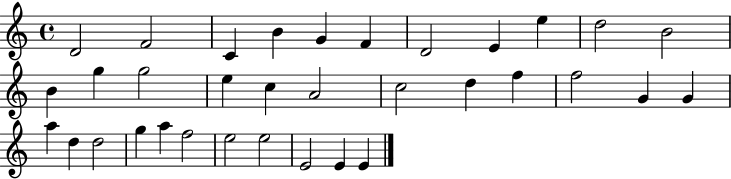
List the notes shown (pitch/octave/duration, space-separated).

D4/h F4/h C4/q B4/q G4/q F4/q D4/h E4/q E5/q D5/h B4/h B4/q G5/q G5/h E5/q C5/q A4/h C5/h D5/q F5/q F5/h G4/q G4/q A5/q D5/q D5/h G5/q A5/q F5/h E5/h E5/h E4/h E4/q E4/q